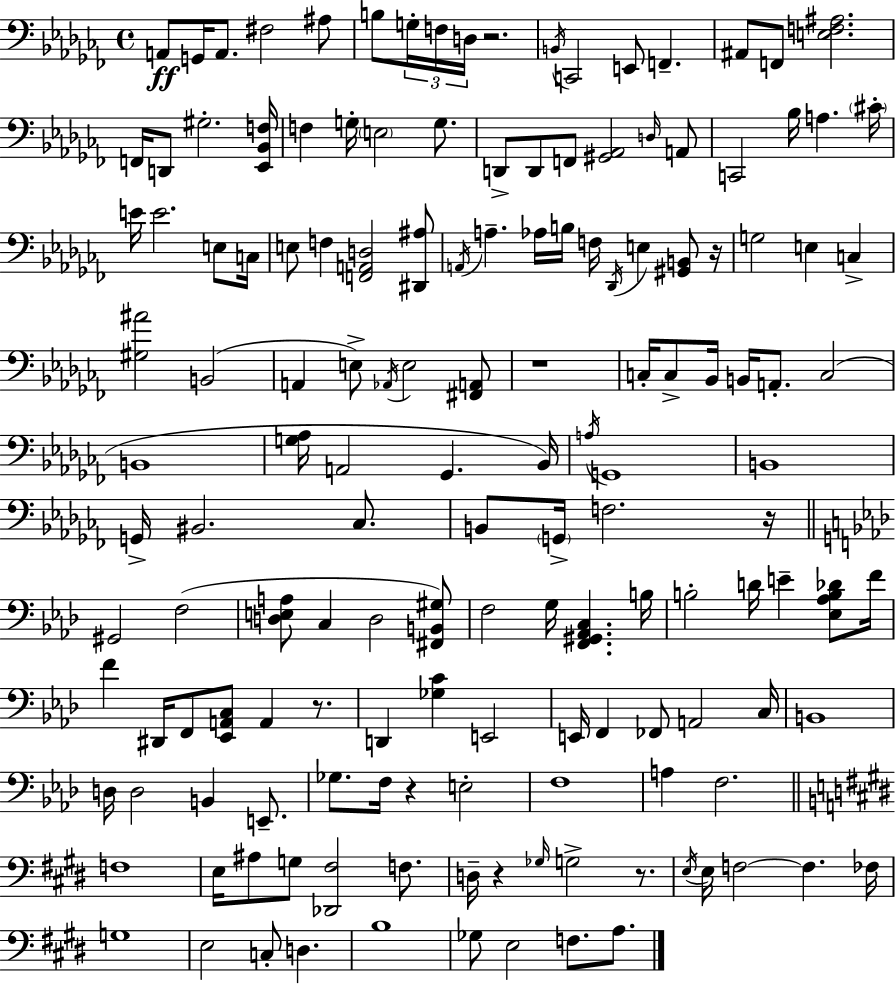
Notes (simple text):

A2/e G2/s A2/e. F#3/h A#3/e B3/e 3(G3/s F3/s D3/s) R/h. {B2/s} C2/h E2/e F2/q. A#2/e F2/e [E3,F3,A#3]/h. F2/s D2/e G#3/h. [Eb2,Bb2,F3]/s F3/q G3/s E3/h G3/e. D2/e D2/e F2/e [G#2,Ab2]/h {D3/s} A2/e C2/h Bb3/s A3/q. C#4/s E4/s E4/h. E3/e C3/s E3/e F3/q [F2,A2,D3]/h [D#2,A#3]/e {A2/s} A3/q. Ab3/s B3/s F3/s {Db2/s} E3/q [G#2,B2]/e R/s G3/h E3/q C3/q [G#3,A#4]/h B2/h A2/q E3/e {Ab2/s} E3/h [F#2,A2]/e R/w C3/s C3/e Bb2/s B2/s A2/e. C3/h B2/w [G3,Ab3]/s A2/h Gb2/q. Bb2/s {A3/s} G2/w B2/w G2/s B#2/h. Cb3/e. B2/e G2/s F3/h. R/s G#2/h F3/h [D3,E3,A3]/e C3/q D3/h [F#2,B2,G#3]/e F3/h G3/s [F2,G#2,Ab2,C3]/q. B3/s B3/h D4/s E4/q [Eb3,Ab3,B3,Db4]/e F4/s F4/q D#2/s F2/e [Eb2,A2,C3]/e A2/q R/e. D2/q [Gb3,C4]/q E2/h E2/s F2/q Fb2/e A2/h C3/s B2/w D3/s D3/h B2/q E2/e. Gb3/e. F3/s R/q E3/h F3/w A3/q F3/h. F3/w E3/s A#3/e G3/e [Db2,F#3]/h F3/e. D3/s R/q {Gb3/s} G3/h R/e. {E3/s} E3/s F3/h F3/q. Fb3/s G3/w E3/h C3/e D3/q. B3/w Gb3/e E3/h F3/e. A3/e.